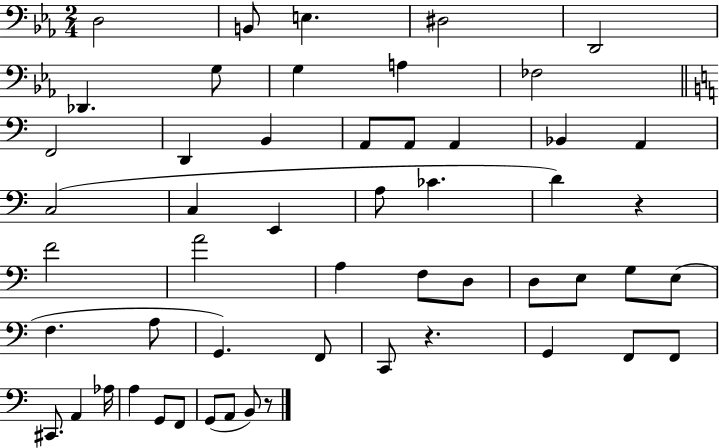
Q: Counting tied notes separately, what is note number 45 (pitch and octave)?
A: A3